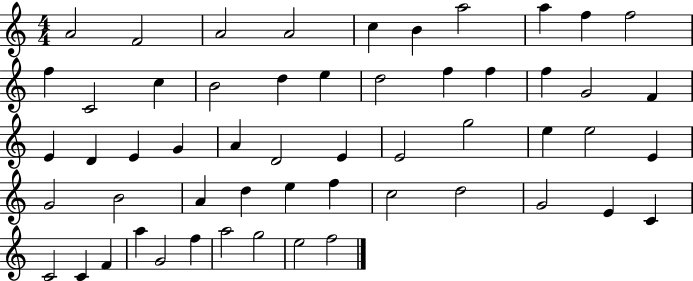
A4/h F4/h A4/h A4/h C5/q B4/q A5/h A5/q F5/q F5/h F5/q C4/h C5/q B4/h D5/q E5/q D5/h F5/q F5/q F5/q G4/h F4/q E4/q D4/q E4/q G4/q A4/q D4/h E4/q E4/h G5/h E5/q E5/h E4/q G4/h B4/h A4/q D5/q E5/q F5/q C5/h D5/h G4/h E4/q C4/q C4/h C4/q F4/q A5/q G4/h F5/q A5/h G5/h E5/h F5/h